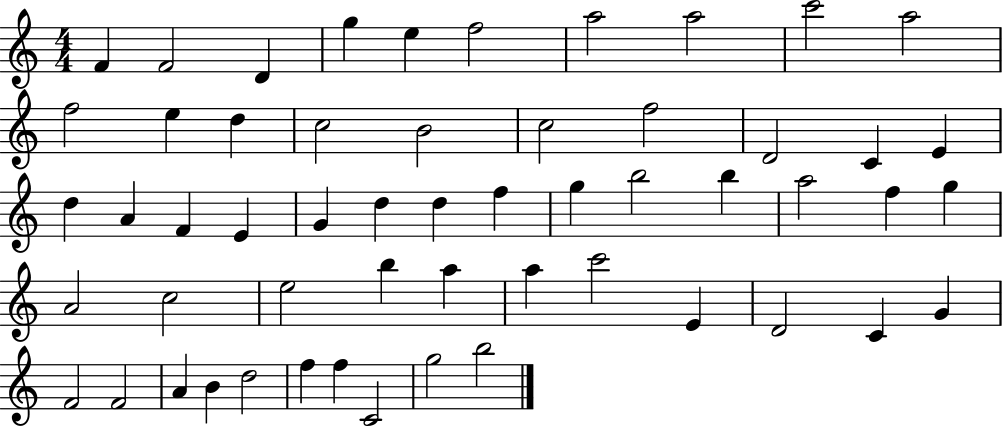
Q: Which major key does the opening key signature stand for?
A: C major